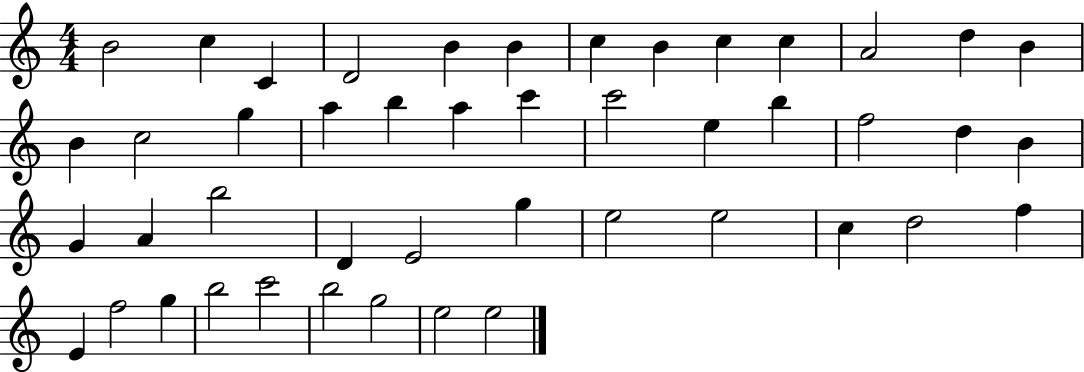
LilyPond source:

{
  \clef treble
  \numericTimeSignature
  \time 4/4
  \key c \major
  b'2 c''4 c'4 | d'2 b'4 b'4 | c''4 b'4 c''4 c''4 | a'2 d''4 b'4 | \break b'4 c''2 g''4 | a''4 b''4 a''4 c'''4 | c'''2 e''4 b''4 | f''2 d''4 b'4 | \break g'4 a'4 b''2 | d'4 e'2 g''4 | e''2 e''2 | c''4 d''2 f''4 | \break e'4 f''2 g''4 | b''2 c'''2 | b''2 g''2 | e''2 e''2 | \break \bar "|."
}